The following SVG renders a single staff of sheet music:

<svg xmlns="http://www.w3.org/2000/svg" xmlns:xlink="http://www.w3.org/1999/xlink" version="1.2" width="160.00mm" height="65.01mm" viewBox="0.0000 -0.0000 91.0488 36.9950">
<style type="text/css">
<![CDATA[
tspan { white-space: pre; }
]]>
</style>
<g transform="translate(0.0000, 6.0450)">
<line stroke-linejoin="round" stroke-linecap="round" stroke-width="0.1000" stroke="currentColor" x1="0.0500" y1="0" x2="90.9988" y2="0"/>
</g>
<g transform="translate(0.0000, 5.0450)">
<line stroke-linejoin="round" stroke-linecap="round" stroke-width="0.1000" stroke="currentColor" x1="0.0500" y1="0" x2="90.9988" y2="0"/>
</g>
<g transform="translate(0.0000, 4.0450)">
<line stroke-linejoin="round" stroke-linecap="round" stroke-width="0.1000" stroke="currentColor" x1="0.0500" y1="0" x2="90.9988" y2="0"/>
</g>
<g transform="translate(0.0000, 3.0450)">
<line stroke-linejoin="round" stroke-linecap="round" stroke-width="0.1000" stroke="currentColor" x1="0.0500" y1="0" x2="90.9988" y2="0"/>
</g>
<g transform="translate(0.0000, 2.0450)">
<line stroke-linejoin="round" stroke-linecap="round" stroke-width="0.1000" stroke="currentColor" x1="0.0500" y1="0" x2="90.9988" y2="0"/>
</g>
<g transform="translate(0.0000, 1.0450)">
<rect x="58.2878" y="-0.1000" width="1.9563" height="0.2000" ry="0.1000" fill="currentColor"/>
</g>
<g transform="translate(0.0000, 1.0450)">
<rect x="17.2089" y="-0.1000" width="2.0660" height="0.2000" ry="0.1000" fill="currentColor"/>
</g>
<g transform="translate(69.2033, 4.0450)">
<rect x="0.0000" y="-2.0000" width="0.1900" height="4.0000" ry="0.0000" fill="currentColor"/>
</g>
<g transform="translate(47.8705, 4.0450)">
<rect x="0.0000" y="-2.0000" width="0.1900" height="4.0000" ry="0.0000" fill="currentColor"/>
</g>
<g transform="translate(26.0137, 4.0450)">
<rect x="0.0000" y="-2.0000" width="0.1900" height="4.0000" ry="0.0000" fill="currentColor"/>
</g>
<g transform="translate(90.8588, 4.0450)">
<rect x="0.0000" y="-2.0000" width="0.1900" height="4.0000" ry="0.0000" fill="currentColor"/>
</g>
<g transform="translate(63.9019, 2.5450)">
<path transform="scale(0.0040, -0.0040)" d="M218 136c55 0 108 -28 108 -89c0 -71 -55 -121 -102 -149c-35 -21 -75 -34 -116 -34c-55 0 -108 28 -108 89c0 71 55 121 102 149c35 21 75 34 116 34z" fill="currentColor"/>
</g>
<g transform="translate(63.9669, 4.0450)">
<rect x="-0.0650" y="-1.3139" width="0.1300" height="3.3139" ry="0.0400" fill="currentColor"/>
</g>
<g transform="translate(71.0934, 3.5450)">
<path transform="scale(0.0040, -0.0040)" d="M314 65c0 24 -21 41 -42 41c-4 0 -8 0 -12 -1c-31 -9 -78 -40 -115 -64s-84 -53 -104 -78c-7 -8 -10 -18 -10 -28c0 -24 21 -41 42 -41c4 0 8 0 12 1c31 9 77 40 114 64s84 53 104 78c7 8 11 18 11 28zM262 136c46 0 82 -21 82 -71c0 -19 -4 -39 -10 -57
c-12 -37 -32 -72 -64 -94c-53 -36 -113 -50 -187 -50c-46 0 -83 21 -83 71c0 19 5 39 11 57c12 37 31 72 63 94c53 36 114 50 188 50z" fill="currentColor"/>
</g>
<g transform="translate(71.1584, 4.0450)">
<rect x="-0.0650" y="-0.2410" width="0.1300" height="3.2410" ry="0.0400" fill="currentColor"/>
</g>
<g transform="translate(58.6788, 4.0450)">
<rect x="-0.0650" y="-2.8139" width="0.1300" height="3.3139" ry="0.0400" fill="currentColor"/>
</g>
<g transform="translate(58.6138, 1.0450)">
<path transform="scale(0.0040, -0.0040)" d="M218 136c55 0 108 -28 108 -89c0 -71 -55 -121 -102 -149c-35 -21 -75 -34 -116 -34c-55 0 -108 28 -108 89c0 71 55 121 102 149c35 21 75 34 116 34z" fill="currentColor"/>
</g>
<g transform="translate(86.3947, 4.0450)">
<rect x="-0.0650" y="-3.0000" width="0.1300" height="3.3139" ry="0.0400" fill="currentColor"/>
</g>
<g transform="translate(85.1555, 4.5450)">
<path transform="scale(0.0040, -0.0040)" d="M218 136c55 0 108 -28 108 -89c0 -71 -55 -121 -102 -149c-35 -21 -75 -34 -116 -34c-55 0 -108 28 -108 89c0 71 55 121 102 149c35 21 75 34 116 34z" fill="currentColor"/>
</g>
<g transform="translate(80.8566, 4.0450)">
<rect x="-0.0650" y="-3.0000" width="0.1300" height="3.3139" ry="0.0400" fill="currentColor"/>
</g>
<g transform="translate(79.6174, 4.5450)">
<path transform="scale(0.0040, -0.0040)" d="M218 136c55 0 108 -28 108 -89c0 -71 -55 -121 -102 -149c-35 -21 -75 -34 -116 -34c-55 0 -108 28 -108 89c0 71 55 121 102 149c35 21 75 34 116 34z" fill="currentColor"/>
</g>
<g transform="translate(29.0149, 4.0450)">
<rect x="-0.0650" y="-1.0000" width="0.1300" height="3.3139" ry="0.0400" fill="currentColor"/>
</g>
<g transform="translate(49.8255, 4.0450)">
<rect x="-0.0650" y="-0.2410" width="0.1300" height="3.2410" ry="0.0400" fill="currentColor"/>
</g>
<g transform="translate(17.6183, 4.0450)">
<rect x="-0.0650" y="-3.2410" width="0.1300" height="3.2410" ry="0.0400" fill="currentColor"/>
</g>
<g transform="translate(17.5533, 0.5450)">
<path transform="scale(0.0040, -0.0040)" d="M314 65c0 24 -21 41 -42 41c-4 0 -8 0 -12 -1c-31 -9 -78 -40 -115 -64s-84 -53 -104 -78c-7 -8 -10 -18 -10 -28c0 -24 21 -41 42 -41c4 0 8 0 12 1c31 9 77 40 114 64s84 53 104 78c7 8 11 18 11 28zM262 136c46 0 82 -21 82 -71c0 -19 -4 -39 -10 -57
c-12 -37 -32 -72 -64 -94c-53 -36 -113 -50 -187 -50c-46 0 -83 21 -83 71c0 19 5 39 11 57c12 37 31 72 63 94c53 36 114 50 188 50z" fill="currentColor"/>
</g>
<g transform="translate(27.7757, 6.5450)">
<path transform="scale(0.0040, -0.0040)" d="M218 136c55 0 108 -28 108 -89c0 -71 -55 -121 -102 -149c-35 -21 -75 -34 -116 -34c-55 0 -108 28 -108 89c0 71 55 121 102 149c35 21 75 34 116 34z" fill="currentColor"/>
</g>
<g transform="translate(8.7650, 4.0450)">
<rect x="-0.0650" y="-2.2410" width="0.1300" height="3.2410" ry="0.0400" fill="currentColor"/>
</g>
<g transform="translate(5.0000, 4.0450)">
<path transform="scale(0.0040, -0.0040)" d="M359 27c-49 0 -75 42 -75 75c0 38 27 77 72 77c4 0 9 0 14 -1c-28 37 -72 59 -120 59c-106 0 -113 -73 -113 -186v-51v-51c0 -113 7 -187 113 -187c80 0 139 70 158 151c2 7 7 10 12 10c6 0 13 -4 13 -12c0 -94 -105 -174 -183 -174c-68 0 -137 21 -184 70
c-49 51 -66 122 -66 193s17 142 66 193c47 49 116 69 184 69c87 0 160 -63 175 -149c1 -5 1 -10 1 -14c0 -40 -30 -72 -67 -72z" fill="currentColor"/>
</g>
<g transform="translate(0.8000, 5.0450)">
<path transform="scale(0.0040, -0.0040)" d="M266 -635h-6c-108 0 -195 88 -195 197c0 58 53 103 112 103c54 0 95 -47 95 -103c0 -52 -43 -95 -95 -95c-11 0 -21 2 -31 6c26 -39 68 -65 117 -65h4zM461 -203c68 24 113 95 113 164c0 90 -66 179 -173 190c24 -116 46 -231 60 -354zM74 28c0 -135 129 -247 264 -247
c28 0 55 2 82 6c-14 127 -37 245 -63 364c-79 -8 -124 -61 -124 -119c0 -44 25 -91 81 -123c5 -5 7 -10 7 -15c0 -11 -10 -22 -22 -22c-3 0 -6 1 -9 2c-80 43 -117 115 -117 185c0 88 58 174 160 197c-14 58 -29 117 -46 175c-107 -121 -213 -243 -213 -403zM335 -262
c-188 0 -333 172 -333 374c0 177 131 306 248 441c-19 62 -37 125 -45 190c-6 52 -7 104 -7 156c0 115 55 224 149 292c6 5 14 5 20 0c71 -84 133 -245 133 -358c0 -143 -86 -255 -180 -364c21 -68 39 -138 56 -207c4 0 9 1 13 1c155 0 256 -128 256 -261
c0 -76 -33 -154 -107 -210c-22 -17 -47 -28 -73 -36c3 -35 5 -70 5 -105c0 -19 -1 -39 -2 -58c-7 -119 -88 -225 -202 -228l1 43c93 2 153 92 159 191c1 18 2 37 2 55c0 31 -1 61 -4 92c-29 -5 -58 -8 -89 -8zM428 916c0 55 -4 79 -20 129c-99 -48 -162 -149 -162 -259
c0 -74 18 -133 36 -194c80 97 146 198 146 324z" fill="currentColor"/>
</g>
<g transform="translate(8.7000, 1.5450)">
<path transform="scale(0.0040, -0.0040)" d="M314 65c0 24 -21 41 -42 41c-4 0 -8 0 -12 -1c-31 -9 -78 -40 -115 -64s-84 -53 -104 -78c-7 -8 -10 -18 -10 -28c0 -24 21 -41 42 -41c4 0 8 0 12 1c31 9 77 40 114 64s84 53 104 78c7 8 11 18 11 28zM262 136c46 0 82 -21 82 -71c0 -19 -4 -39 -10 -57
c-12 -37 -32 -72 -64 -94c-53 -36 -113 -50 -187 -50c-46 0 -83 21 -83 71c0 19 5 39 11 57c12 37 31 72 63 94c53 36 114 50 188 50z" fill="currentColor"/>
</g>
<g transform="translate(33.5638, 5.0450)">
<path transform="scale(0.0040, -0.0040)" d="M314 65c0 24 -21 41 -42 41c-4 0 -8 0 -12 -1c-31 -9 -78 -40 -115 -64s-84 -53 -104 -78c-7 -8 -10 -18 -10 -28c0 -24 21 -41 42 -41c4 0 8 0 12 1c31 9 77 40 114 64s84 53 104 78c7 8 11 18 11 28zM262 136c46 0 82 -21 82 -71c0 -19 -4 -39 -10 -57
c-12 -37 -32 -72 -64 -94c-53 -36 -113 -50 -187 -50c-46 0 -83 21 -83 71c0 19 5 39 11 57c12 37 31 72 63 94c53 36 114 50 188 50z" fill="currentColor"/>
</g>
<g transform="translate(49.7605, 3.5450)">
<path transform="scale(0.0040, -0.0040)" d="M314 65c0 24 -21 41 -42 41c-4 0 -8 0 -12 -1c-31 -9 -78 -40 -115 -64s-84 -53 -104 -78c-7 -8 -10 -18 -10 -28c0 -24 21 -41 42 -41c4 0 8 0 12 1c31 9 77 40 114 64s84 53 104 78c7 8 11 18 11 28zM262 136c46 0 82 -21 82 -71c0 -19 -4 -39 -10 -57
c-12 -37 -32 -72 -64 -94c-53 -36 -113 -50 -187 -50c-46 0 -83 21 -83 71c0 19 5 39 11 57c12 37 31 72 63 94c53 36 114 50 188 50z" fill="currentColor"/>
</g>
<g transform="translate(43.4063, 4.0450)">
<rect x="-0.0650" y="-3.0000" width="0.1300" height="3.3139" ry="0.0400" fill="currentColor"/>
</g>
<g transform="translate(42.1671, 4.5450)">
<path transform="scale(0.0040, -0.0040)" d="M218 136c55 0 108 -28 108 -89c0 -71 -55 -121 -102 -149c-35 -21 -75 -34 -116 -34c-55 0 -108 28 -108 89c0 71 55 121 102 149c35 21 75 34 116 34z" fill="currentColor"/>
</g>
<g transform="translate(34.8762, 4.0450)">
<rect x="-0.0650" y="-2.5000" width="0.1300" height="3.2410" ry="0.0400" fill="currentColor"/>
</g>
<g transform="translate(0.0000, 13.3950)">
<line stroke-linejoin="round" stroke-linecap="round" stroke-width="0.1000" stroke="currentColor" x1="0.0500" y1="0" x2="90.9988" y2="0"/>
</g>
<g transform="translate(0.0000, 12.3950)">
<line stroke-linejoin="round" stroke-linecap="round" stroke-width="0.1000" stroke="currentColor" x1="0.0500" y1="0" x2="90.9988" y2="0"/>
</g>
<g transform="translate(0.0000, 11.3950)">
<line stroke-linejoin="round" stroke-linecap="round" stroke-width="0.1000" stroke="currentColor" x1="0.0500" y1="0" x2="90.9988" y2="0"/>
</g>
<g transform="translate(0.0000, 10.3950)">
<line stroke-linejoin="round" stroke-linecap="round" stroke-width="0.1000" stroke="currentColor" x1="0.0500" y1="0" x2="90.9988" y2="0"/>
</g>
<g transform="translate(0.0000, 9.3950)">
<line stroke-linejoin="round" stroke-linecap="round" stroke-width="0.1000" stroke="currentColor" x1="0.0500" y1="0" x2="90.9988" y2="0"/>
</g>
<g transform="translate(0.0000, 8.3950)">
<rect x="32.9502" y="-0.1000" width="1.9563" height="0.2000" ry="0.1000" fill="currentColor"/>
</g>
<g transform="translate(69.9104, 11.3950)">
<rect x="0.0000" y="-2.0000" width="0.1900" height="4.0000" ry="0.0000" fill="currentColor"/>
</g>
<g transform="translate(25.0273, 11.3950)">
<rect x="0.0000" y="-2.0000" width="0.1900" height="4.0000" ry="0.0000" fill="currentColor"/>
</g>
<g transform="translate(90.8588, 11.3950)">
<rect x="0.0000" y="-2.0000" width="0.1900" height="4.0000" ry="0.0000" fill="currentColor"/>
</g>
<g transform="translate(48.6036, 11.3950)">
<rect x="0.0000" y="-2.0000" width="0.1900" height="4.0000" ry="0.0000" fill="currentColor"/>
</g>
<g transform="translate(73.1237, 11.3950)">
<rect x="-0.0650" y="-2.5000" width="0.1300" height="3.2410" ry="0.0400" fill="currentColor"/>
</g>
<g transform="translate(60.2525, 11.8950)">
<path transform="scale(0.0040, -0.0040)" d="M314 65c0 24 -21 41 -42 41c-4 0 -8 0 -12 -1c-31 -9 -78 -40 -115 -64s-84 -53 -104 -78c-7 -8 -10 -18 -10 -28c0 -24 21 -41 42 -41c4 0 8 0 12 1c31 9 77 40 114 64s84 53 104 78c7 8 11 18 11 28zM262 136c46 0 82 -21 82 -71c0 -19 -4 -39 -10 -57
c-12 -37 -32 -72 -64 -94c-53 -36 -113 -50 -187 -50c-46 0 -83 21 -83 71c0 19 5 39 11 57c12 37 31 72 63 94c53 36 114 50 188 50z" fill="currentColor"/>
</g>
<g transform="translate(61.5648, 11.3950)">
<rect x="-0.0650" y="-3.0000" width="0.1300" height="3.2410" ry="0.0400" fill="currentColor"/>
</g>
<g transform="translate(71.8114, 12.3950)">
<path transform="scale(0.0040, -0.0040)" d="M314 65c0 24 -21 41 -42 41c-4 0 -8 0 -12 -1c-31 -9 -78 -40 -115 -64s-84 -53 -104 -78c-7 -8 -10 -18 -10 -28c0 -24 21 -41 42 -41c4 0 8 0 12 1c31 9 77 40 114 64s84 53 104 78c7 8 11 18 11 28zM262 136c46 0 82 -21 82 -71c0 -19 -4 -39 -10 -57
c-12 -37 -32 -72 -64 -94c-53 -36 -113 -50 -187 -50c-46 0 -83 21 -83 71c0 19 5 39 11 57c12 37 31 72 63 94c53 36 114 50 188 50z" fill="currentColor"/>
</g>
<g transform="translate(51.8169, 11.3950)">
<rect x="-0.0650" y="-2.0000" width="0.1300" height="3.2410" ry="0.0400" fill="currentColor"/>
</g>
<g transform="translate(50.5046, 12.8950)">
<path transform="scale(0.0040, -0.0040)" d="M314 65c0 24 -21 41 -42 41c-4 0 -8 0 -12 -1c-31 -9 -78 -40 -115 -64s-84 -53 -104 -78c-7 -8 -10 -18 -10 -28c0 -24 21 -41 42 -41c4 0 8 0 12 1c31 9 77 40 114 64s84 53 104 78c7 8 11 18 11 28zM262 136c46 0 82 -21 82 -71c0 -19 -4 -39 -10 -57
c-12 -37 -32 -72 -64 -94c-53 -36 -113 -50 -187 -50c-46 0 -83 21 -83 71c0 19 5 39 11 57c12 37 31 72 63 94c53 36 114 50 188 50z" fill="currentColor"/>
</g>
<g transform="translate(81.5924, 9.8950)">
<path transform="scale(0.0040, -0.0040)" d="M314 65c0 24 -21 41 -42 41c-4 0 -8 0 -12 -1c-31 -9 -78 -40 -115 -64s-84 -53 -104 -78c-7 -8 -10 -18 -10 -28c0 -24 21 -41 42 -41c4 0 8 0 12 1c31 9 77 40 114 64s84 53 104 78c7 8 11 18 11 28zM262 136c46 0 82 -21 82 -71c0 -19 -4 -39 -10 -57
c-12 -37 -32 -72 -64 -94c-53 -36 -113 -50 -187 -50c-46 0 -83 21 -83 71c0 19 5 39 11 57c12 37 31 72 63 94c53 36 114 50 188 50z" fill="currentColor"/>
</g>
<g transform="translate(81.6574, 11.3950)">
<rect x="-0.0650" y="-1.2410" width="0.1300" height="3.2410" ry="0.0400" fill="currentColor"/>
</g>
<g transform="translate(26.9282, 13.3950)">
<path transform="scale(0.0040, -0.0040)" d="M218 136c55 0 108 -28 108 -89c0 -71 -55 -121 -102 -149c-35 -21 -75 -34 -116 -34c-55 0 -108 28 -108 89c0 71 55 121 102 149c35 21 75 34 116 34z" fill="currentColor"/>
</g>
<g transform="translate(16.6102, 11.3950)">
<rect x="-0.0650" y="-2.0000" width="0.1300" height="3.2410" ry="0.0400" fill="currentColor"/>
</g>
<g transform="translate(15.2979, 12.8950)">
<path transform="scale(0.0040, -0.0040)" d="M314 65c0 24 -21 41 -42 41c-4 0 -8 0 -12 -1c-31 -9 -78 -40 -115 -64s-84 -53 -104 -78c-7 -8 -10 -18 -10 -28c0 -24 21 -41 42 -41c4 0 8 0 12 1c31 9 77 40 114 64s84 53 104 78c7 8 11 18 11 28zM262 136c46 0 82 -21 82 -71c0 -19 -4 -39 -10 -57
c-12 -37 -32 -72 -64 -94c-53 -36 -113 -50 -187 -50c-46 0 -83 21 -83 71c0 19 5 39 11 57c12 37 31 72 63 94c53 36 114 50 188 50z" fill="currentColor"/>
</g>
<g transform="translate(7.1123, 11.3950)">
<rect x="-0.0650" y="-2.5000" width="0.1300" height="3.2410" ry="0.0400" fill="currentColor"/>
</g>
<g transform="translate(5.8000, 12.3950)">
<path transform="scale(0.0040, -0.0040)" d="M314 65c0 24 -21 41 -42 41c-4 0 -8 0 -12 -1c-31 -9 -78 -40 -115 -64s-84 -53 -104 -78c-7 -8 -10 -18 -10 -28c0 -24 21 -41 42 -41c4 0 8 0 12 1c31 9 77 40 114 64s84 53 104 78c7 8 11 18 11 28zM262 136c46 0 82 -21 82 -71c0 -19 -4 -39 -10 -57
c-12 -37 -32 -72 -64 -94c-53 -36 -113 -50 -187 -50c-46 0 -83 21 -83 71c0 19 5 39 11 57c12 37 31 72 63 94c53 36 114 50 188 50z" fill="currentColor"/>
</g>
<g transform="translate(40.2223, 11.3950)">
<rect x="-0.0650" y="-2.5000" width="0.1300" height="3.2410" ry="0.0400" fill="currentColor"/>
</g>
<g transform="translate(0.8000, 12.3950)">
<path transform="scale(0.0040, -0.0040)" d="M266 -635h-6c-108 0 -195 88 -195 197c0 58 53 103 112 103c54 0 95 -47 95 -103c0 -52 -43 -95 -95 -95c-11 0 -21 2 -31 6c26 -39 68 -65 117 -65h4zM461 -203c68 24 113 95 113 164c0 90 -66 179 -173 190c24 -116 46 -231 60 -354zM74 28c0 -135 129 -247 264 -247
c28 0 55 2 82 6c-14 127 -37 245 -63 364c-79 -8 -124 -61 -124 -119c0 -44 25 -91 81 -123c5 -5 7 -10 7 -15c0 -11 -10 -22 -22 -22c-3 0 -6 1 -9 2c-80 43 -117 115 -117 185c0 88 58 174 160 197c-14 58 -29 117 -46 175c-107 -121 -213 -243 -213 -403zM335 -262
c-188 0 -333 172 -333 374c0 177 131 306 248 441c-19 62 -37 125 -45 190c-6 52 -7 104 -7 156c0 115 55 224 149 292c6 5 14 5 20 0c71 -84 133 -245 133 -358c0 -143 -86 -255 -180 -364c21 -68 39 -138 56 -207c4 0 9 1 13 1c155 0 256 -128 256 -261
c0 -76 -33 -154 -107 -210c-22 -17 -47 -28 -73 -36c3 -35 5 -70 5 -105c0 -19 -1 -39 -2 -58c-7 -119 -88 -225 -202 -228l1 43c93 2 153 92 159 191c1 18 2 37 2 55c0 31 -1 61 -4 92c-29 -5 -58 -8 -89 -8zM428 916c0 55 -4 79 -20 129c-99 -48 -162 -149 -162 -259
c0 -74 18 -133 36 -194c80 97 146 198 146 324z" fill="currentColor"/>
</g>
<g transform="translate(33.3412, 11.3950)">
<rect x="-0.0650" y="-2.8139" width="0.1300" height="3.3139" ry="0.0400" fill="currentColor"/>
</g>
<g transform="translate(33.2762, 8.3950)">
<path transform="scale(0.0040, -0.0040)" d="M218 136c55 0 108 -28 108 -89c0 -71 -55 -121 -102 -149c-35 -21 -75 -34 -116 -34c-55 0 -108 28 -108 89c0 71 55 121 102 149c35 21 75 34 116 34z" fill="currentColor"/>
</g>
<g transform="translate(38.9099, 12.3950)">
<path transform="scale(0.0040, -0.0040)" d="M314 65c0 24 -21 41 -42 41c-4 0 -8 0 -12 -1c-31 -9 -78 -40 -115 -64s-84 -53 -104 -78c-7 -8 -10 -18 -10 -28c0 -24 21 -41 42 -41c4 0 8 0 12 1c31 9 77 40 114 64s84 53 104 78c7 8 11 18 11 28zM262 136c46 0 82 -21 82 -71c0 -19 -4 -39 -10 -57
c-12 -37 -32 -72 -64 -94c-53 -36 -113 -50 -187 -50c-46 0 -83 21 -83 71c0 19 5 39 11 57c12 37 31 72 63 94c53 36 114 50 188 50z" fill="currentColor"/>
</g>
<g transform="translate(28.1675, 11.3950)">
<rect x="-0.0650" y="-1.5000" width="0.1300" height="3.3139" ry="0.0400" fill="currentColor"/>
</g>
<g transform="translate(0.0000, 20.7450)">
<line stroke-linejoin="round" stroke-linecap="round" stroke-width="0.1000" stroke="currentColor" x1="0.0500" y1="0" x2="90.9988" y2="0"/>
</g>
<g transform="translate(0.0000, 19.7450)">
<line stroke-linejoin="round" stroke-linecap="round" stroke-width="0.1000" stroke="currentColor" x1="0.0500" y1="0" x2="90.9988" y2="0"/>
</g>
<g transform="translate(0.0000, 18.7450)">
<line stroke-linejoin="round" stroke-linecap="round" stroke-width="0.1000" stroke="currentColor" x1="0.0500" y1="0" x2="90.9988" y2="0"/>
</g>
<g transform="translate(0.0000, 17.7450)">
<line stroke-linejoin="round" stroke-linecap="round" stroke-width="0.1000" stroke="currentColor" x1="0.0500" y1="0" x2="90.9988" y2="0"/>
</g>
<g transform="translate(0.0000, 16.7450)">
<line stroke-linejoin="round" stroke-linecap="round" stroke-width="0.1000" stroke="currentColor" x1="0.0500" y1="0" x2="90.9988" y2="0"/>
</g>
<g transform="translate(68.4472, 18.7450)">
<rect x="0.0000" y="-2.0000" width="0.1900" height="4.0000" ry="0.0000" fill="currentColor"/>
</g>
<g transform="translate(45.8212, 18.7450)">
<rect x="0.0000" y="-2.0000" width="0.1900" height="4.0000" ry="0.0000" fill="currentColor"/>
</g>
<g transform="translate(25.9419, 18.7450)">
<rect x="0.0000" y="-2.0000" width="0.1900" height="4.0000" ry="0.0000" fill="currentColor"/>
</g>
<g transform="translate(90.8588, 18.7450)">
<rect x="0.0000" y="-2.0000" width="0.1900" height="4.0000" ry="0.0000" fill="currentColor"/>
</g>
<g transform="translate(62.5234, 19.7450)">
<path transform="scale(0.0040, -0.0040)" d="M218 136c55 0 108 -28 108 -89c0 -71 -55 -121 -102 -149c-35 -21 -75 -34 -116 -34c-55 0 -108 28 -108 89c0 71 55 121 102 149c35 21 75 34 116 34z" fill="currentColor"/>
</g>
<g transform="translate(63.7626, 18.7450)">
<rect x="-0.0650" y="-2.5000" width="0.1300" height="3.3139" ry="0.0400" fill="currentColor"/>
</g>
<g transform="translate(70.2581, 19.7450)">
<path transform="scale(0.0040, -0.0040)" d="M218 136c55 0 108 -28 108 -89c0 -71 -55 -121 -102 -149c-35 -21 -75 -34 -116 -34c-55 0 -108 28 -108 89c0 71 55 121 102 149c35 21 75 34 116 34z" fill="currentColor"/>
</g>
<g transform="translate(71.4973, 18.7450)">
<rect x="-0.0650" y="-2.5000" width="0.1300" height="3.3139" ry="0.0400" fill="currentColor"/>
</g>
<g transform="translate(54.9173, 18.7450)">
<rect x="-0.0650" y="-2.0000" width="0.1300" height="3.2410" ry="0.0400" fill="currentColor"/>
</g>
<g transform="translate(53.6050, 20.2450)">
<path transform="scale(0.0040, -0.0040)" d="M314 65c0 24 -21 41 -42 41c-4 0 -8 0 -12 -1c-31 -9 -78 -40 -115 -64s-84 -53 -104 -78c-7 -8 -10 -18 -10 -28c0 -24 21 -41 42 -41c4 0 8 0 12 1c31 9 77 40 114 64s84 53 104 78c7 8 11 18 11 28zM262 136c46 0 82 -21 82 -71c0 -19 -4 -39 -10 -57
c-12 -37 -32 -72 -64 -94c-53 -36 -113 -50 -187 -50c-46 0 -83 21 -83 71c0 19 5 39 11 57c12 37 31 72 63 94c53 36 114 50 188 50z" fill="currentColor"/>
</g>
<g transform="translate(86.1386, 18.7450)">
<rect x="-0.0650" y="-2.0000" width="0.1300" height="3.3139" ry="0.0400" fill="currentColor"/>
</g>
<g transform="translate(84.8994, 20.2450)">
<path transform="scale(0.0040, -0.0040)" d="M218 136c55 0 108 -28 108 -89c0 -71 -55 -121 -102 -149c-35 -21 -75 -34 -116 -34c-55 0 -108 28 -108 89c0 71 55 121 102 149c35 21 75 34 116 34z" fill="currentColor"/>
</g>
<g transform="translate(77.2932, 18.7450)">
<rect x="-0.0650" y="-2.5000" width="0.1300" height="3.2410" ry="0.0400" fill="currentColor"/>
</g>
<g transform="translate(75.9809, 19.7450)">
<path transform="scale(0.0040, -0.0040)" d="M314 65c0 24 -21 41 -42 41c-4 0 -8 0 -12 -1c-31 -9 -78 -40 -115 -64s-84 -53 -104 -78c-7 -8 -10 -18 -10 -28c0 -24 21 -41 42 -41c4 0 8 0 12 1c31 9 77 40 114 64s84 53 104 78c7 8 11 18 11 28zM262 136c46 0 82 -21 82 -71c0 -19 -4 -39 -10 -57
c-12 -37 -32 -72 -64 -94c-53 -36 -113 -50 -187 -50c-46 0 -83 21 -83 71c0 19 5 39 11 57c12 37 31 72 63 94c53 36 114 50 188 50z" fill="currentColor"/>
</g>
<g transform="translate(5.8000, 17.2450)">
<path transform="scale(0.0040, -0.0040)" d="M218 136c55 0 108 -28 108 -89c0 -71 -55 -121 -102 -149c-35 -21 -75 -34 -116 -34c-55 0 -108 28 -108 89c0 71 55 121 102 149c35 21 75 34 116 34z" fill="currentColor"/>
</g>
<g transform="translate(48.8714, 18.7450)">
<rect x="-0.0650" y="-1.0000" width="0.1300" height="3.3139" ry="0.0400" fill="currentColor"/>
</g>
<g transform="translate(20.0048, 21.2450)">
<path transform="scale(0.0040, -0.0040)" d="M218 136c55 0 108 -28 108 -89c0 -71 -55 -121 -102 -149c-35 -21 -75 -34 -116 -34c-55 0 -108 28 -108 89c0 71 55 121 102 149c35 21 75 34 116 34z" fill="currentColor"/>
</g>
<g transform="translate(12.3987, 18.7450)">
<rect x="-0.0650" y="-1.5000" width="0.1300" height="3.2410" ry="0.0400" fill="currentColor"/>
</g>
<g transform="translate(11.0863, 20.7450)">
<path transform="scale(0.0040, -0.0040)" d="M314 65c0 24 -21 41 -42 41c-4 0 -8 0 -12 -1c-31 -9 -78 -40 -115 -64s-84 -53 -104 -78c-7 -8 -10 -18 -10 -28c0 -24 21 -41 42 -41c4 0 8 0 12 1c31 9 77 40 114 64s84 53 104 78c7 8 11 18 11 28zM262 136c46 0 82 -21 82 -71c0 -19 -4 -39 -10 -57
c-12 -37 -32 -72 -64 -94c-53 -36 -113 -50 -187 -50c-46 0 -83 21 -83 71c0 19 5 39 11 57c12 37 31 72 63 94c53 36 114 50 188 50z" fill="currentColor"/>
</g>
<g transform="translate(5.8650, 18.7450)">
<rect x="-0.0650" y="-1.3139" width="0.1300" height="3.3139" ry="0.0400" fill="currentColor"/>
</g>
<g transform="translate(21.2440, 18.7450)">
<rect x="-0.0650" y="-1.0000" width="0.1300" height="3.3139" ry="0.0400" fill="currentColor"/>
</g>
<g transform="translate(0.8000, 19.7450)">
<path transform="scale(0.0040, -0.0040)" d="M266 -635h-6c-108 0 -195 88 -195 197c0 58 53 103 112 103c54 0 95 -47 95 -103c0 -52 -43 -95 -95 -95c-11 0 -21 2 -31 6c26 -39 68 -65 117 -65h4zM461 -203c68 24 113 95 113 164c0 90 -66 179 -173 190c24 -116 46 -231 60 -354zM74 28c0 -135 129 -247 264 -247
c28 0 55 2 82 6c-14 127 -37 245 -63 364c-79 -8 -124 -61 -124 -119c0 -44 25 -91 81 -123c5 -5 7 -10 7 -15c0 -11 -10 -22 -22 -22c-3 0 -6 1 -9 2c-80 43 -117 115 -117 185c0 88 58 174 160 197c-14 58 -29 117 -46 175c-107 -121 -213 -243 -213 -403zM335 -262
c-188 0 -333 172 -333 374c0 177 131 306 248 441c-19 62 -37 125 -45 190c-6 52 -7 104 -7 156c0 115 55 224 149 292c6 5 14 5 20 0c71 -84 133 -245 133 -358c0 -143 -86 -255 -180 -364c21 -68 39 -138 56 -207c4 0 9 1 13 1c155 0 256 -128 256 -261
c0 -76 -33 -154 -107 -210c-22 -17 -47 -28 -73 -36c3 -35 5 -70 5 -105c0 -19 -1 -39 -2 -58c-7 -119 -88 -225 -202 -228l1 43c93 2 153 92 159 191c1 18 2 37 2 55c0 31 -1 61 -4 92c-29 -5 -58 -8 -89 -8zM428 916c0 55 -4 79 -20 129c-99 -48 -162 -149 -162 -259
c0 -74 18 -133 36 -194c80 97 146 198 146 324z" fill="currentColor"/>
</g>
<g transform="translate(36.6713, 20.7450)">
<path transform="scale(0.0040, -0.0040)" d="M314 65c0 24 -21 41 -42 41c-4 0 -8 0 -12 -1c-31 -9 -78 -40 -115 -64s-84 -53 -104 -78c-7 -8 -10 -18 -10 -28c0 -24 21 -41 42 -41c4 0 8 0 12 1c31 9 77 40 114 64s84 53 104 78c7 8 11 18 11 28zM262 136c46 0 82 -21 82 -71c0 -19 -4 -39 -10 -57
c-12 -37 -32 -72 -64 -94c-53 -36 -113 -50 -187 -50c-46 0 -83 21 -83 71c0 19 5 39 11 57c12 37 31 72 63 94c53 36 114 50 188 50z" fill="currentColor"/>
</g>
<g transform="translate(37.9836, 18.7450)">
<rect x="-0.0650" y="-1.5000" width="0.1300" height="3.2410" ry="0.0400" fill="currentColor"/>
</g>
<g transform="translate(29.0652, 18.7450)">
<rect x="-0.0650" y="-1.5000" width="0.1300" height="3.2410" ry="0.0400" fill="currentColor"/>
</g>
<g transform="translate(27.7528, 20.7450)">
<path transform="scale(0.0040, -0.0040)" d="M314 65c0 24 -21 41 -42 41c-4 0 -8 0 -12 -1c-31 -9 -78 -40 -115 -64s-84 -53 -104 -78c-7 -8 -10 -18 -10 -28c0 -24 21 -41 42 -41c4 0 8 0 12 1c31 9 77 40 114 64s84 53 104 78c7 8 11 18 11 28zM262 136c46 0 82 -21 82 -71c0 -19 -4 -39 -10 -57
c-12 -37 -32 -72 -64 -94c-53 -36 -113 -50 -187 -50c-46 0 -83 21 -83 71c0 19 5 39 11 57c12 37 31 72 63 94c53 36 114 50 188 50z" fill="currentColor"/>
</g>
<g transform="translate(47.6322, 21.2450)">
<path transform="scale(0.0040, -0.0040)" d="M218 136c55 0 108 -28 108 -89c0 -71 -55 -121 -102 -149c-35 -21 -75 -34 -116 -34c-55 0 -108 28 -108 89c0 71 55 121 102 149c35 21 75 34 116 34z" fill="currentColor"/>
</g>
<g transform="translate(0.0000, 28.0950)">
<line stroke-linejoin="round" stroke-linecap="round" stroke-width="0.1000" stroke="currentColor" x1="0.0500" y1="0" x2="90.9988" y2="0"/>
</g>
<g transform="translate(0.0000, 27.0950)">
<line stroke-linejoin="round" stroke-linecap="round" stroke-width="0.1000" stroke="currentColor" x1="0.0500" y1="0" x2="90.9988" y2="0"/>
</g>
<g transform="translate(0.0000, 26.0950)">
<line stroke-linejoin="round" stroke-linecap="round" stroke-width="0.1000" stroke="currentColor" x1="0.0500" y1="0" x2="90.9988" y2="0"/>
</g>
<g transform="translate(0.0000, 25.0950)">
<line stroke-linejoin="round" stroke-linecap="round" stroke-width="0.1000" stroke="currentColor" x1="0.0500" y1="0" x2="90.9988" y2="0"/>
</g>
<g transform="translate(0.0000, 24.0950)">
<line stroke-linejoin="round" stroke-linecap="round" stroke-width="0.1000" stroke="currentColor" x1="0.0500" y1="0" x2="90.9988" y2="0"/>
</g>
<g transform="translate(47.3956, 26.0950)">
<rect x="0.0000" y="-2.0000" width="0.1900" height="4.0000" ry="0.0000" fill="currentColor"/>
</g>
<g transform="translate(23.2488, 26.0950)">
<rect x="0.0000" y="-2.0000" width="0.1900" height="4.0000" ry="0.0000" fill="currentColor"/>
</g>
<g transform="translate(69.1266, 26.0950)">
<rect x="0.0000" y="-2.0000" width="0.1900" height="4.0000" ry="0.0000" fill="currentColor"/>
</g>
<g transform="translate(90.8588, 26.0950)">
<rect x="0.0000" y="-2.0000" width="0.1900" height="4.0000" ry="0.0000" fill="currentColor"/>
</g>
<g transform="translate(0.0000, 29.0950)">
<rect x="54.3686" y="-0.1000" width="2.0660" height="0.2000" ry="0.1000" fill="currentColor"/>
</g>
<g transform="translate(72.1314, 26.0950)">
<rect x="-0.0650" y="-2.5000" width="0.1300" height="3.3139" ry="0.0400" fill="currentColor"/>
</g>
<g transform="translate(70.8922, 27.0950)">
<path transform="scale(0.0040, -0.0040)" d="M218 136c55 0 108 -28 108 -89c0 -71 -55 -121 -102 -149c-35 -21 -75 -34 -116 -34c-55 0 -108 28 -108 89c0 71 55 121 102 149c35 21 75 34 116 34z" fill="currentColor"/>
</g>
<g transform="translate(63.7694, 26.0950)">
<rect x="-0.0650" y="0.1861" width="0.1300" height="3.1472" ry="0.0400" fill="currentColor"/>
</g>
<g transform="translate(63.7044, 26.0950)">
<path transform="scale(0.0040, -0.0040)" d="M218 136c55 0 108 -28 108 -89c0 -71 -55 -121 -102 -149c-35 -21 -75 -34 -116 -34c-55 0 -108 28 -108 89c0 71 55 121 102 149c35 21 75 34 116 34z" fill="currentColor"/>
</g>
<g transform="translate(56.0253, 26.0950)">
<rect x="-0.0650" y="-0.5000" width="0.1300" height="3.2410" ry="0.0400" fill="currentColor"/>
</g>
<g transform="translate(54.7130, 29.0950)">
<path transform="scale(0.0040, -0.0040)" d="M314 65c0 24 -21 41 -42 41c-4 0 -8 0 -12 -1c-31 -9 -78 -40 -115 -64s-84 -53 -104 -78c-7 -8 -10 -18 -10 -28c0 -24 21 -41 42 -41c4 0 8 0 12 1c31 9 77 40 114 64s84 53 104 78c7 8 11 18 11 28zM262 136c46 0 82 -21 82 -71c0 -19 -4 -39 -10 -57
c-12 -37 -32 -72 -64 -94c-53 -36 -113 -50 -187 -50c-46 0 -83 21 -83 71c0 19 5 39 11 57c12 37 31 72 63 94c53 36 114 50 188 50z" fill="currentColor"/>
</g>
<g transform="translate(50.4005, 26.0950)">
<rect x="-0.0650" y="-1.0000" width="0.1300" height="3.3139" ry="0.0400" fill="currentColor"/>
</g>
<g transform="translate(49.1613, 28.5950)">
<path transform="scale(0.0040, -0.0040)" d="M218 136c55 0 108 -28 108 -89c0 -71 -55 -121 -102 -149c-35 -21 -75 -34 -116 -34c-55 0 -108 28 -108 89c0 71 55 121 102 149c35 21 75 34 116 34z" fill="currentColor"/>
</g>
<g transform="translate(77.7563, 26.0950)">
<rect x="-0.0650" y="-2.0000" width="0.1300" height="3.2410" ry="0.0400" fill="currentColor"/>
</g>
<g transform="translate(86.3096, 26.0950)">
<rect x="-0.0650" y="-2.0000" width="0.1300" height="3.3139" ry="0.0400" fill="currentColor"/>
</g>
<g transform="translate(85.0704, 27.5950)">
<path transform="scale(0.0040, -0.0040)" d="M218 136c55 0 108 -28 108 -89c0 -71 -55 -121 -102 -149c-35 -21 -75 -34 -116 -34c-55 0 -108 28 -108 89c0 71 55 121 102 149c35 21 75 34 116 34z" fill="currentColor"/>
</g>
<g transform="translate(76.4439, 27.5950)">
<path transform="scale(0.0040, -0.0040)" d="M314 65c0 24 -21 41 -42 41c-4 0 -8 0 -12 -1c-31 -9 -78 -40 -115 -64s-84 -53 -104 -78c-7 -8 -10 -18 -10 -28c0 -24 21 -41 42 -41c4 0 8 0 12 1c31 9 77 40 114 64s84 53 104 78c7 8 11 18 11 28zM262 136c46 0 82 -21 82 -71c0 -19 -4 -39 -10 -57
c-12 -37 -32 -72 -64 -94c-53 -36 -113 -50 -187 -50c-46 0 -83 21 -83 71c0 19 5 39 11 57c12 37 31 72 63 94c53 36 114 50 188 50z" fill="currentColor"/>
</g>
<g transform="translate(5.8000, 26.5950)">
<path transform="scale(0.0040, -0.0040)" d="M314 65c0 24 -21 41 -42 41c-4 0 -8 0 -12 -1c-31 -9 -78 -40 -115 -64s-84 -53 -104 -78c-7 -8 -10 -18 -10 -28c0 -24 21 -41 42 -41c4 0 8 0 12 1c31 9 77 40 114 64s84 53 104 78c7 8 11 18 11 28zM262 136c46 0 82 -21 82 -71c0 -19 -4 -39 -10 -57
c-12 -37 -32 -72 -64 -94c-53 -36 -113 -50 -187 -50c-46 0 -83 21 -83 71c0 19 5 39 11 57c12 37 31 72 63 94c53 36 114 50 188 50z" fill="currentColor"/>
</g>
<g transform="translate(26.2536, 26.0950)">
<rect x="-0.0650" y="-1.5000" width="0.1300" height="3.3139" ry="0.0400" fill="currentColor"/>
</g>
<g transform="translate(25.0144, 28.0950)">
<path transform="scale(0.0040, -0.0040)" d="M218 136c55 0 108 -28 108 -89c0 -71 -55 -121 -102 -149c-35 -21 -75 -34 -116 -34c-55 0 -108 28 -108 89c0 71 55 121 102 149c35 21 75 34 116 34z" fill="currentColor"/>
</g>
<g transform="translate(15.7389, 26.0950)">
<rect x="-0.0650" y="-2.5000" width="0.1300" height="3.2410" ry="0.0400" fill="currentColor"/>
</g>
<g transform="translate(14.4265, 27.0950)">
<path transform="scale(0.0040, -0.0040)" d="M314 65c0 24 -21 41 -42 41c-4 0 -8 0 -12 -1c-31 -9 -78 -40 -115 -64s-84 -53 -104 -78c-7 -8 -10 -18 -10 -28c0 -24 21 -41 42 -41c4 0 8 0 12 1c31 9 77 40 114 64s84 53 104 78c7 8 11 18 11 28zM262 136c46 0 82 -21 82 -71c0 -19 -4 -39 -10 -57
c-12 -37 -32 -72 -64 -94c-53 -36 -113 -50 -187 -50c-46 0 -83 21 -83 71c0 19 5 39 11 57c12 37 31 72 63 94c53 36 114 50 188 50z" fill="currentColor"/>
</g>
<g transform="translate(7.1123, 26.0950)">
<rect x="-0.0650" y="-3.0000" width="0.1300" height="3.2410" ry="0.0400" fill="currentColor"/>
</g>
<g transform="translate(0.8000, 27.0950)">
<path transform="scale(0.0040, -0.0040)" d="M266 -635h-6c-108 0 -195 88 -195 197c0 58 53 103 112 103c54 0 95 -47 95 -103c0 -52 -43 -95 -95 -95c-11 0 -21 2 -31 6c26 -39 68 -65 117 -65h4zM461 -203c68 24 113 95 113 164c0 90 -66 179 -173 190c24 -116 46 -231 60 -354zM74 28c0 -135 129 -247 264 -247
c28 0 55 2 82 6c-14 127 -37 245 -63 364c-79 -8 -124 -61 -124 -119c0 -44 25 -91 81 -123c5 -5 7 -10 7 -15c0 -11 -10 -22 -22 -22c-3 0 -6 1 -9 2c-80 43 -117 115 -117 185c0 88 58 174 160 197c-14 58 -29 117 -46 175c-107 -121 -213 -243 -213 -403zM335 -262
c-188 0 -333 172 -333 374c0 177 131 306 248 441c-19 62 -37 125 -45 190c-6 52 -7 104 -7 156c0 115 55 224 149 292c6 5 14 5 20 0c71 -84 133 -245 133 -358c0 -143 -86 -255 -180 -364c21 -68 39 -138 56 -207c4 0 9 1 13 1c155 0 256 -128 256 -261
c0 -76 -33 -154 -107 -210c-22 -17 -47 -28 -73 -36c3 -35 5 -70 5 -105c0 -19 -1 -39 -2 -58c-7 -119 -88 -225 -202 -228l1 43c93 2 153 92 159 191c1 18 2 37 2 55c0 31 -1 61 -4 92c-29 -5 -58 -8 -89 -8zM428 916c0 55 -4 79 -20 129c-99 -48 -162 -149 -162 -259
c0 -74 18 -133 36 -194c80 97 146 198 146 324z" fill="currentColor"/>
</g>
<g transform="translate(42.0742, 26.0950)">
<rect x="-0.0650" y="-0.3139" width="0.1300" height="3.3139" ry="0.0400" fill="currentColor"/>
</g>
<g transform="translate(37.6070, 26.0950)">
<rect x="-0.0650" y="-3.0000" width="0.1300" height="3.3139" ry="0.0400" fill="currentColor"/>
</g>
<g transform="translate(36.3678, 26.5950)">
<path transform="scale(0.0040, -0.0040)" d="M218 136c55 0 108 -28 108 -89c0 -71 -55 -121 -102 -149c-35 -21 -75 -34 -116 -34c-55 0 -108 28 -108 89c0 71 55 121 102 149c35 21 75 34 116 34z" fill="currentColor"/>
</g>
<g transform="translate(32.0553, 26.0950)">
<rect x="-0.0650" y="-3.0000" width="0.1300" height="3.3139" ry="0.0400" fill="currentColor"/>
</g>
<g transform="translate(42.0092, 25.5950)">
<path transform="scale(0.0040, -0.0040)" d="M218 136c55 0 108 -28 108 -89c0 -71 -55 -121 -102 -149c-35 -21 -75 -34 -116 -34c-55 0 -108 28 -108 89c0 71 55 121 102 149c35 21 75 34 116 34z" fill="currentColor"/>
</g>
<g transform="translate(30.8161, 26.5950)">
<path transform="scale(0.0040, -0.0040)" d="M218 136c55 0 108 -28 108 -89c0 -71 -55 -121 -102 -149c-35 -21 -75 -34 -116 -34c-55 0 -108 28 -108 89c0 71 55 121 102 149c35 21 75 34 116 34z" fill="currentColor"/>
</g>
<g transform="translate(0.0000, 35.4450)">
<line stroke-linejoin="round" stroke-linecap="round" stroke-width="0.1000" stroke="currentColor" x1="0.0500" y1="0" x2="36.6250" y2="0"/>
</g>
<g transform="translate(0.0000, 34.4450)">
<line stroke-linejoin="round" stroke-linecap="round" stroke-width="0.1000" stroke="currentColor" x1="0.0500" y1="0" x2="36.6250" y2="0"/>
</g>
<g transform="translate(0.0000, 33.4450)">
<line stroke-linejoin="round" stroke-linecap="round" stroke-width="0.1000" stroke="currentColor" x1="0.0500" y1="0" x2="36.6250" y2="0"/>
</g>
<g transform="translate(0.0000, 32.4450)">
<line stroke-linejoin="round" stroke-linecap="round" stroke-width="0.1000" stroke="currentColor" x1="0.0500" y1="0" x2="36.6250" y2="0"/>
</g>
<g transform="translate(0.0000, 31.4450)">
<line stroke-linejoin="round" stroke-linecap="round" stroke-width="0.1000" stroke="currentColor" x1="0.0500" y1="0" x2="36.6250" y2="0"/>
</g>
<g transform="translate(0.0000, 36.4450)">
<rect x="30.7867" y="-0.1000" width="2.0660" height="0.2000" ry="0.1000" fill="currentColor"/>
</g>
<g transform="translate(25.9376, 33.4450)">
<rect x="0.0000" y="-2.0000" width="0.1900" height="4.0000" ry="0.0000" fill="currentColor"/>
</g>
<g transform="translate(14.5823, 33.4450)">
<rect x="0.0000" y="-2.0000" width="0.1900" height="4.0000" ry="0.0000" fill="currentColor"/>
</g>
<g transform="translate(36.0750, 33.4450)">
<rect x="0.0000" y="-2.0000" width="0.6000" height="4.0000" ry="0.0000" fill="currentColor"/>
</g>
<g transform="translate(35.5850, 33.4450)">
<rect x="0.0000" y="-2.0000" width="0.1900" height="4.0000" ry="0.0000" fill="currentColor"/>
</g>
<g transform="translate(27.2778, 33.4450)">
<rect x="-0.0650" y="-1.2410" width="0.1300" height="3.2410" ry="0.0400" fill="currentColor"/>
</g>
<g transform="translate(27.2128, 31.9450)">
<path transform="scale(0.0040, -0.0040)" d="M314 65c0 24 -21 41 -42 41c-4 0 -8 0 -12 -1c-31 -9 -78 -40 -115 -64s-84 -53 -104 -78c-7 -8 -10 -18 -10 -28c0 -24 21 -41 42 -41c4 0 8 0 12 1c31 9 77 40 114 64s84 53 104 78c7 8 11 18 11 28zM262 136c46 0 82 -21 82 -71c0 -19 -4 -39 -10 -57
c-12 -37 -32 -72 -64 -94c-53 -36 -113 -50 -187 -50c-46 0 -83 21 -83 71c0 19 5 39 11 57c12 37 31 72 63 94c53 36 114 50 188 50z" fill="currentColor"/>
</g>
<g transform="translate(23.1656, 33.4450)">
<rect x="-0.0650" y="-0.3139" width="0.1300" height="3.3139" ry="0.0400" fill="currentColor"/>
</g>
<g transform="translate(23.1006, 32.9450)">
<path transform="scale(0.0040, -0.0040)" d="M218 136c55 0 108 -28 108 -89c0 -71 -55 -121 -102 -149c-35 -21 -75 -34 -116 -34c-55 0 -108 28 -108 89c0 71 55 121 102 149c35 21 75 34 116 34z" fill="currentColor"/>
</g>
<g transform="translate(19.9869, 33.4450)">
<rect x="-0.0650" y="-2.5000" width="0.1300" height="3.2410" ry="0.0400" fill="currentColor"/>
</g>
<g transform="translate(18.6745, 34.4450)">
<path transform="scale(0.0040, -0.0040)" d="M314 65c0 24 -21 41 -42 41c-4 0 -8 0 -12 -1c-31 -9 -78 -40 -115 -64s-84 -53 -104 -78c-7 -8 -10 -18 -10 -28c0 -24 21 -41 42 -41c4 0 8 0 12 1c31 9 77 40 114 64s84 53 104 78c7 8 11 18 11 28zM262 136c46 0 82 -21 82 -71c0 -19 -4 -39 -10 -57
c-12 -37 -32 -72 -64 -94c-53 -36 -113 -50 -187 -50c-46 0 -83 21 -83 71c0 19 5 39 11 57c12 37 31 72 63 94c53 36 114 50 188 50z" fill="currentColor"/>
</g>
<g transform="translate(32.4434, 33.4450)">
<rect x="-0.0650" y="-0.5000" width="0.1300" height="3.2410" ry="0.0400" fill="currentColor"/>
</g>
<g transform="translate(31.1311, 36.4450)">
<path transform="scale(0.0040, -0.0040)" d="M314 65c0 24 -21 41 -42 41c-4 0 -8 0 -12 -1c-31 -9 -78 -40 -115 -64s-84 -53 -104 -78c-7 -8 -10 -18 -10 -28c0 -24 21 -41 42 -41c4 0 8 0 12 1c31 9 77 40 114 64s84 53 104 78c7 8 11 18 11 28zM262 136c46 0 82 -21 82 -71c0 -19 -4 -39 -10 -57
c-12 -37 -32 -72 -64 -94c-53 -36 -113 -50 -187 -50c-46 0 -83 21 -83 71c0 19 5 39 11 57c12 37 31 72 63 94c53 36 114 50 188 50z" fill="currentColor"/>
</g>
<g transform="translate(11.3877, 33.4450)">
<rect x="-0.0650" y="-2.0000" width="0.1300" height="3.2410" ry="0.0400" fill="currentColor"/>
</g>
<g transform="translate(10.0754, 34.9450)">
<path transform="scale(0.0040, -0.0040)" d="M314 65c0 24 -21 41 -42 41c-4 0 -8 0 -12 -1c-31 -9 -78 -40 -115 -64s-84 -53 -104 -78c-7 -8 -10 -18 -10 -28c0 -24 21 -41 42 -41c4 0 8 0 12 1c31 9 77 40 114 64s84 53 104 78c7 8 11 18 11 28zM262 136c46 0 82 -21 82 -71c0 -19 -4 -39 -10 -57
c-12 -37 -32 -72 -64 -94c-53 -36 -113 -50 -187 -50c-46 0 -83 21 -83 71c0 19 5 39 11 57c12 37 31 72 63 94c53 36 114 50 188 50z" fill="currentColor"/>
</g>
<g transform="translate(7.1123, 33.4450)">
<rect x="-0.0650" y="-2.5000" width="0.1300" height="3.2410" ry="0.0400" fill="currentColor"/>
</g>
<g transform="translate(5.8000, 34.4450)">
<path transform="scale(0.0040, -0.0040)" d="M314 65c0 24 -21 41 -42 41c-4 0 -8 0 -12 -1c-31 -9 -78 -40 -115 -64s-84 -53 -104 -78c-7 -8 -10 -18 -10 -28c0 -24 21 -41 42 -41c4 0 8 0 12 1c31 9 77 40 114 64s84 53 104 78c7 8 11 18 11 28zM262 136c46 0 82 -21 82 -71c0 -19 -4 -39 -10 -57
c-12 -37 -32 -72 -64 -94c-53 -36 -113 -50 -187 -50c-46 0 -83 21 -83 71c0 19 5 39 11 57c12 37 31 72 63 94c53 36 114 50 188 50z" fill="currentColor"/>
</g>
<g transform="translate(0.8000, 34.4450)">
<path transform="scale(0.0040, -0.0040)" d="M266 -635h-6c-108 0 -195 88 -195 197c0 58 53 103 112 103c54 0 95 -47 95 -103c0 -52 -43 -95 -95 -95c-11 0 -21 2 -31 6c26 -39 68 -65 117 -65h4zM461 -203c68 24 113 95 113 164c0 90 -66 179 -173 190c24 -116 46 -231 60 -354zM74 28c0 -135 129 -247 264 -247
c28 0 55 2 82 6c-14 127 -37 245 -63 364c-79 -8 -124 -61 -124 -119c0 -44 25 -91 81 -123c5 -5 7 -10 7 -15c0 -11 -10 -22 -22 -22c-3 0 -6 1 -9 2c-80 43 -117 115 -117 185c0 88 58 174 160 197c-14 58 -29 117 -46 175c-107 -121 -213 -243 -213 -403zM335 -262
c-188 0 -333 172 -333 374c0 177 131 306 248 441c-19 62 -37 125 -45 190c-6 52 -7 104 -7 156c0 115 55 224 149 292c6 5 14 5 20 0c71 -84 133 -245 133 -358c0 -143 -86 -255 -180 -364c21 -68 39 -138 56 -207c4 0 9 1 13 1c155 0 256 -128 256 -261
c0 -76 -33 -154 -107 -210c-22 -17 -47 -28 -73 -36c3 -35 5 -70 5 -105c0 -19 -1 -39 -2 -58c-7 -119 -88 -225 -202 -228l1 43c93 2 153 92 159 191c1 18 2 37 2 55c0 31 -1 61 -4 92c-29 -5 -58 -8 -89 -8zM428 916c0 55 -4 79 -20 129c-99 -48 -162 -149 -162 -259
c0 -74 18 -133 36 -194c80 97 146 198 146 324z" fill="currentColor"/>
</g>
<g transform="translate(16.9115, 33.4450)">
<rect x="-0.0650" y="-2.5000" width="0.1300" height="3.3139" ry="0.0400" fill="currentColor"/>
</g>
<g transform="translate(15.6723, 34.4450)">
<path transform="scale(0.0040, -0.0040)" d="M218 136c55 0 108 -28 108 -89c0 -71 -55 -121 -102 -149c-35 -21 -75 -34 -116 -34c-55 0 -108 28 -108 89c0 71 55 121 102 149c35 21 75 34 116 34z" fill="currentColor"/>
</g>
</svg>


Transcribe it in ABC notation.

X:1
T:
M:C
L:1/8
K:C
g4 b4 | D2 G4 A2 | c4 a2 e2 | c4 A2 A2 |
G4 F4 | E2 a2 G4 | F4 A4 | G4 e4 |
e2 E4 D2 | E4 E4 | D2 F4 G2 | G2 G4 F2 |
A4 G4 | E2 A2 A2 c2 | D2 C4 B2 | G2 F4 F2 |
G4 F4 | G2 G4 c2 | e4 C4 |]